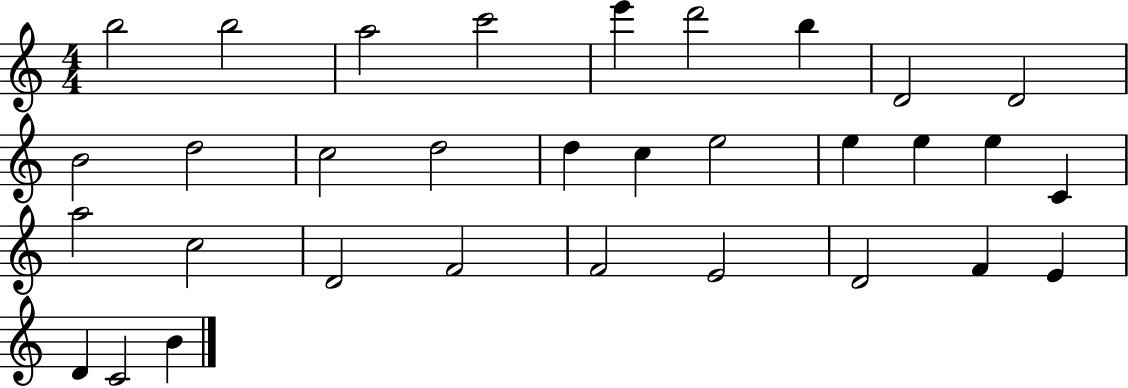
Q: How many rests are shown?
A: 0